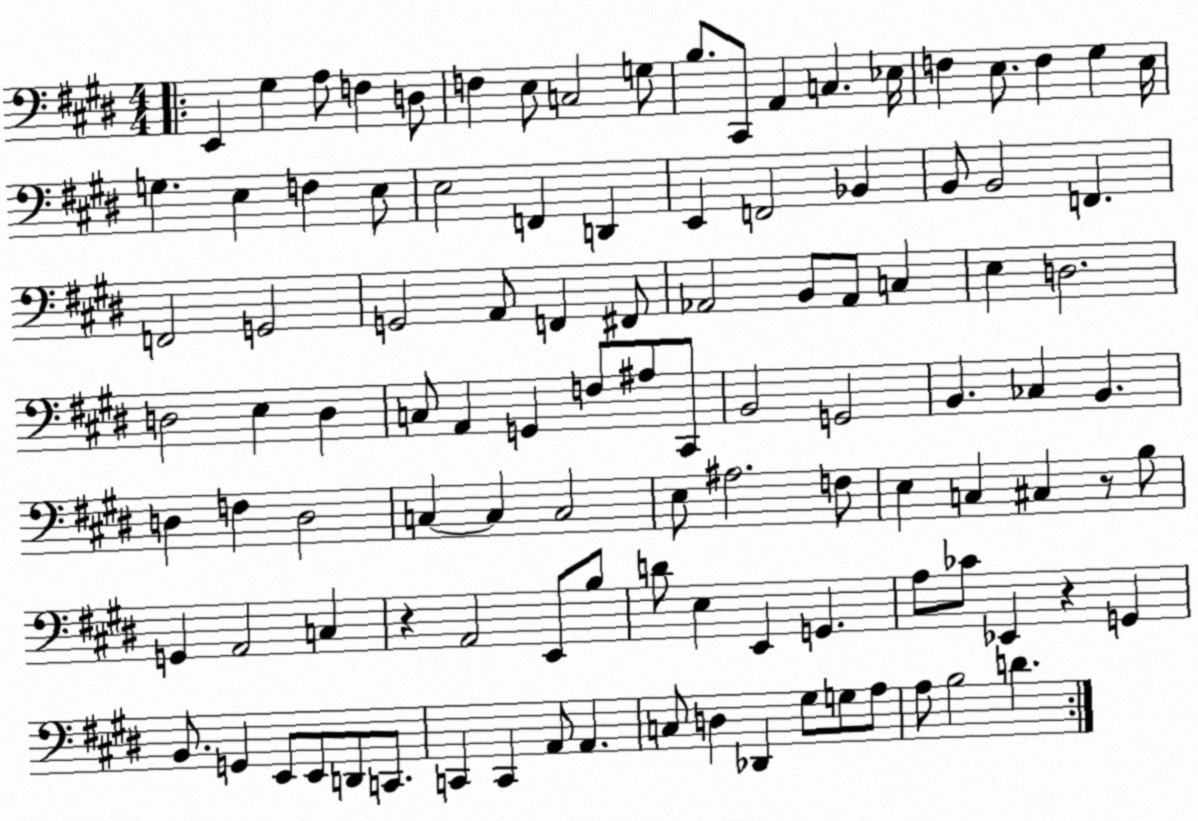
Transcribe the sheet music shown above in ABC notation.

X:1
T:
M:4/4
L:1/8
K:E clef=bass
|: E,,2 G,2 A, =F,2 =D, | =F,2 E, =C,4 =G, | B,3/2 C,, A,,2 =C,3 _E,/2 | =F,2 E,3/2 =F,2 G,2 E,/2 |
=G,3 E,2 =F,2 E, | E,4 =F,,2 =D,,2 | E,,2 =F,,4 _B,,2 | B,, B,,4 =F,,3 |
=F,,4 =G,,4 | =G,,4 A,, =F,,2 ^F,, | _A,,4 B,, _A,, =C,2 | E,2 =D,6 |
=D,4 E,2 =D,2 | =C, A,,2 =G,,2 =F, ^A, ^C,, | B,,4 =G,,4 | B,,3 _C,2 B,,3 |
=D,2 =F,2 =D,4 | =C,2- =C,2 =C,4 | E, ^A,6 =F, | E,2 =C,2 ^C,2 z B, |
=G,,2 A,,4 =C,2 | z2 A,,4 E,, B, | =D E,2 E,,2 =G,,3 | A, _C _E,,2 z2 =G,,2 |
B,,3/2 =G,,2 E,, E,, =D,, =C,,3/2 | =C,,2 =C,,2 A,, A,,3 | =C, =D,2 _D,,2 G, =G, A, | A, B,4 =D3 :|